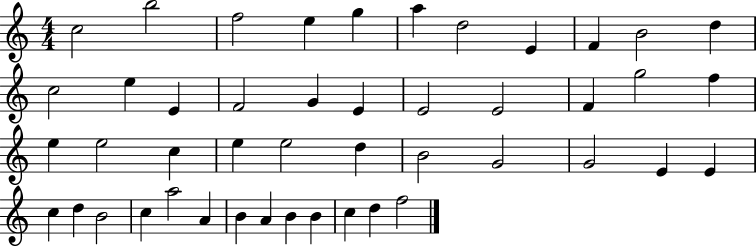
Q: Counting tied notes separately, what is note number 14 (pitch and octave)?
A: E4